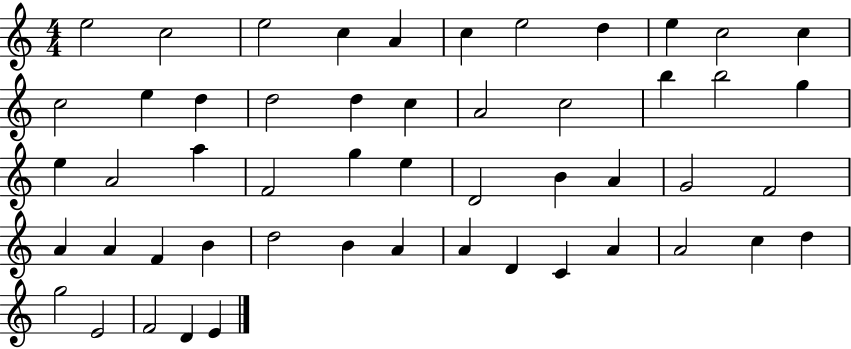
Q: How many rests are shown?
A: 0